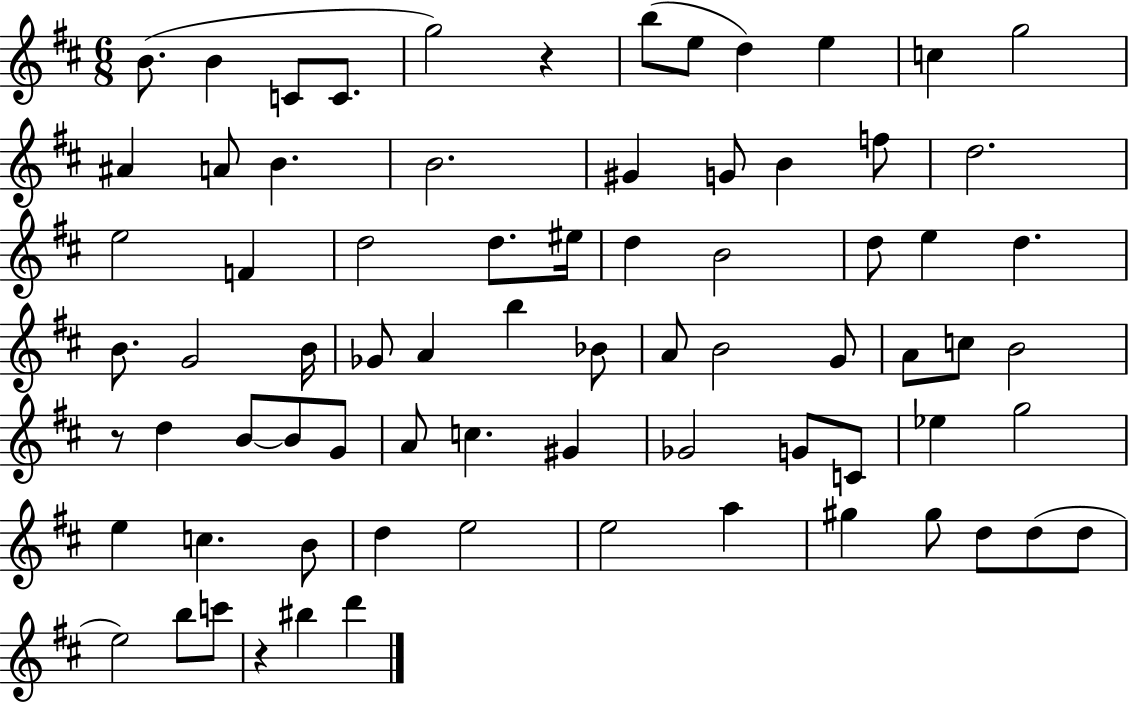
B4/e. B4/q C4/e C4/e. G5/h R/q B5/e E5/e D5/q E5/q C5/q G5/h A#4/q A4/e B4/q. B4/h. G#4/q G4/e B4/q F5/e D5/h. E5/h F4/q D5/h D5/e. E#5/s D5/q B4/h D5/e E5/q D5/q. B4/e. G4/h B4/s Gb4/e A4/q B5/q Bb4/e A4/e B4/h G4/e A4/e C5/e B4/h R/e D5/q B4/e B4/e G4/e A4/e C5/q. G#4/q Gb4/h G4/e C4/e Eb5/q G5/h E5/q C5/q. B4/e D5/q E5/h E5/h A5/q G#5/q G#5/e D5/e D5/e D5/e E5/h B5/e C6/e R/q B#5/q D6/q